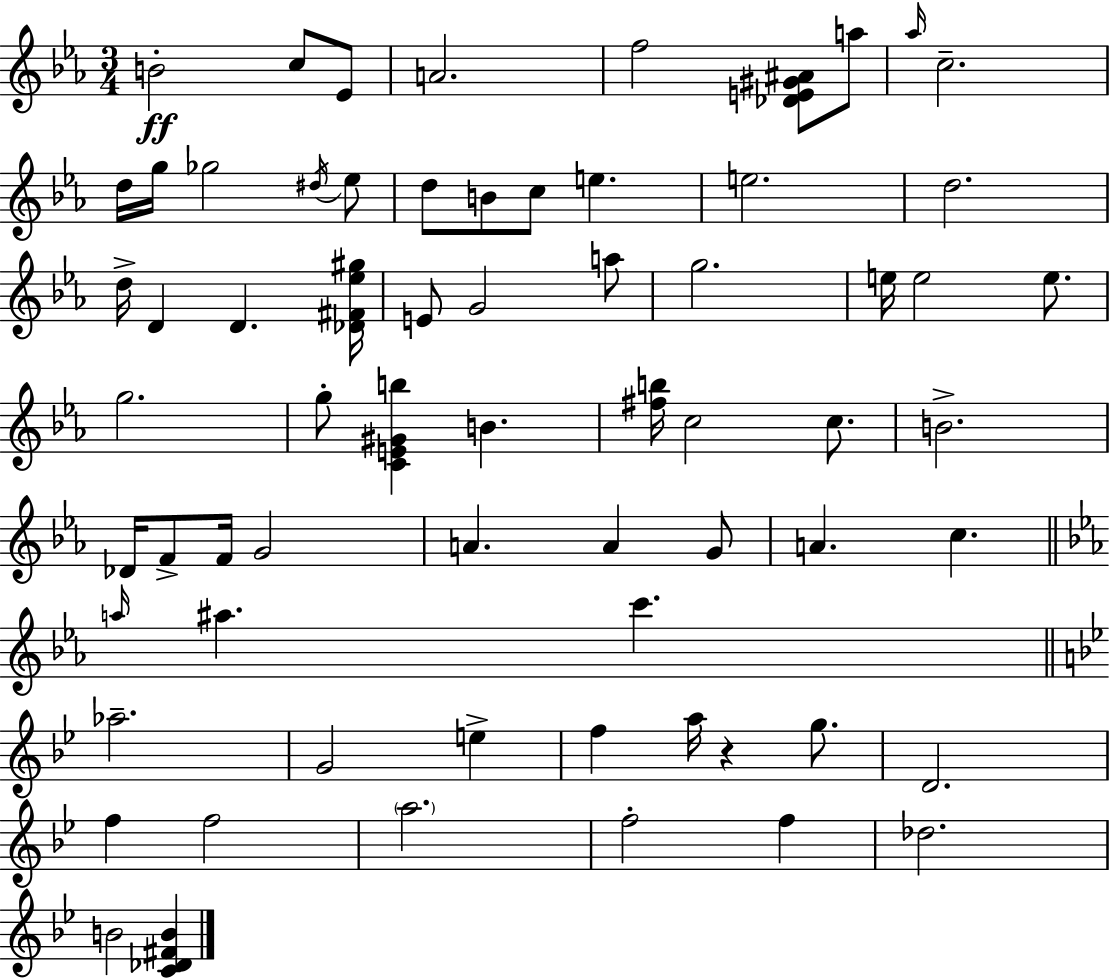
B4/h C5/e Eb4/e A4/h. F5/h [Db4,E4,G#4,A#4]/e A5/e {Ab5/s} C5/h. D5/s G5/s Gb5/h {D#5/s} Eb5/e D5/e B4/e C5/e E5/q. E5/h. D5/h. D5/s D4/q D4/q. [Db4,F#4,Eb5,G#5]/s E4/e G4/h A5/e G5/h. E5/s E5/h E5/e. G5/h. G5/e [C4,E4,G#4,B5]/q B4/q. [F#5,B5]/s C5/h C5/e. B4/h. Db4/s F4/e F4/s G4/h A4/q. A4/q G4/e A4/q. C5/q. {A5/s} A#5/q. C6/q. Ab5/h. G4/h E5/q F5/q A5/s R/q G5/e. D4/h. F5/q F5/h A5/h. F5/h F5/q Db5/h. B4/h [C4,Db4,F#4,B4]/q